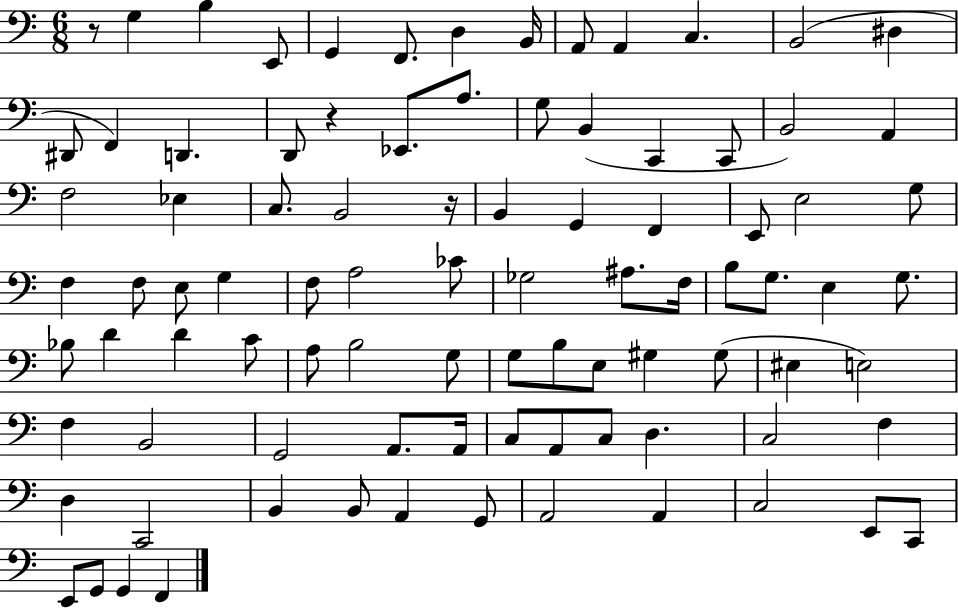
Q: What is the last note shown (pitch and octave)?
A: F2